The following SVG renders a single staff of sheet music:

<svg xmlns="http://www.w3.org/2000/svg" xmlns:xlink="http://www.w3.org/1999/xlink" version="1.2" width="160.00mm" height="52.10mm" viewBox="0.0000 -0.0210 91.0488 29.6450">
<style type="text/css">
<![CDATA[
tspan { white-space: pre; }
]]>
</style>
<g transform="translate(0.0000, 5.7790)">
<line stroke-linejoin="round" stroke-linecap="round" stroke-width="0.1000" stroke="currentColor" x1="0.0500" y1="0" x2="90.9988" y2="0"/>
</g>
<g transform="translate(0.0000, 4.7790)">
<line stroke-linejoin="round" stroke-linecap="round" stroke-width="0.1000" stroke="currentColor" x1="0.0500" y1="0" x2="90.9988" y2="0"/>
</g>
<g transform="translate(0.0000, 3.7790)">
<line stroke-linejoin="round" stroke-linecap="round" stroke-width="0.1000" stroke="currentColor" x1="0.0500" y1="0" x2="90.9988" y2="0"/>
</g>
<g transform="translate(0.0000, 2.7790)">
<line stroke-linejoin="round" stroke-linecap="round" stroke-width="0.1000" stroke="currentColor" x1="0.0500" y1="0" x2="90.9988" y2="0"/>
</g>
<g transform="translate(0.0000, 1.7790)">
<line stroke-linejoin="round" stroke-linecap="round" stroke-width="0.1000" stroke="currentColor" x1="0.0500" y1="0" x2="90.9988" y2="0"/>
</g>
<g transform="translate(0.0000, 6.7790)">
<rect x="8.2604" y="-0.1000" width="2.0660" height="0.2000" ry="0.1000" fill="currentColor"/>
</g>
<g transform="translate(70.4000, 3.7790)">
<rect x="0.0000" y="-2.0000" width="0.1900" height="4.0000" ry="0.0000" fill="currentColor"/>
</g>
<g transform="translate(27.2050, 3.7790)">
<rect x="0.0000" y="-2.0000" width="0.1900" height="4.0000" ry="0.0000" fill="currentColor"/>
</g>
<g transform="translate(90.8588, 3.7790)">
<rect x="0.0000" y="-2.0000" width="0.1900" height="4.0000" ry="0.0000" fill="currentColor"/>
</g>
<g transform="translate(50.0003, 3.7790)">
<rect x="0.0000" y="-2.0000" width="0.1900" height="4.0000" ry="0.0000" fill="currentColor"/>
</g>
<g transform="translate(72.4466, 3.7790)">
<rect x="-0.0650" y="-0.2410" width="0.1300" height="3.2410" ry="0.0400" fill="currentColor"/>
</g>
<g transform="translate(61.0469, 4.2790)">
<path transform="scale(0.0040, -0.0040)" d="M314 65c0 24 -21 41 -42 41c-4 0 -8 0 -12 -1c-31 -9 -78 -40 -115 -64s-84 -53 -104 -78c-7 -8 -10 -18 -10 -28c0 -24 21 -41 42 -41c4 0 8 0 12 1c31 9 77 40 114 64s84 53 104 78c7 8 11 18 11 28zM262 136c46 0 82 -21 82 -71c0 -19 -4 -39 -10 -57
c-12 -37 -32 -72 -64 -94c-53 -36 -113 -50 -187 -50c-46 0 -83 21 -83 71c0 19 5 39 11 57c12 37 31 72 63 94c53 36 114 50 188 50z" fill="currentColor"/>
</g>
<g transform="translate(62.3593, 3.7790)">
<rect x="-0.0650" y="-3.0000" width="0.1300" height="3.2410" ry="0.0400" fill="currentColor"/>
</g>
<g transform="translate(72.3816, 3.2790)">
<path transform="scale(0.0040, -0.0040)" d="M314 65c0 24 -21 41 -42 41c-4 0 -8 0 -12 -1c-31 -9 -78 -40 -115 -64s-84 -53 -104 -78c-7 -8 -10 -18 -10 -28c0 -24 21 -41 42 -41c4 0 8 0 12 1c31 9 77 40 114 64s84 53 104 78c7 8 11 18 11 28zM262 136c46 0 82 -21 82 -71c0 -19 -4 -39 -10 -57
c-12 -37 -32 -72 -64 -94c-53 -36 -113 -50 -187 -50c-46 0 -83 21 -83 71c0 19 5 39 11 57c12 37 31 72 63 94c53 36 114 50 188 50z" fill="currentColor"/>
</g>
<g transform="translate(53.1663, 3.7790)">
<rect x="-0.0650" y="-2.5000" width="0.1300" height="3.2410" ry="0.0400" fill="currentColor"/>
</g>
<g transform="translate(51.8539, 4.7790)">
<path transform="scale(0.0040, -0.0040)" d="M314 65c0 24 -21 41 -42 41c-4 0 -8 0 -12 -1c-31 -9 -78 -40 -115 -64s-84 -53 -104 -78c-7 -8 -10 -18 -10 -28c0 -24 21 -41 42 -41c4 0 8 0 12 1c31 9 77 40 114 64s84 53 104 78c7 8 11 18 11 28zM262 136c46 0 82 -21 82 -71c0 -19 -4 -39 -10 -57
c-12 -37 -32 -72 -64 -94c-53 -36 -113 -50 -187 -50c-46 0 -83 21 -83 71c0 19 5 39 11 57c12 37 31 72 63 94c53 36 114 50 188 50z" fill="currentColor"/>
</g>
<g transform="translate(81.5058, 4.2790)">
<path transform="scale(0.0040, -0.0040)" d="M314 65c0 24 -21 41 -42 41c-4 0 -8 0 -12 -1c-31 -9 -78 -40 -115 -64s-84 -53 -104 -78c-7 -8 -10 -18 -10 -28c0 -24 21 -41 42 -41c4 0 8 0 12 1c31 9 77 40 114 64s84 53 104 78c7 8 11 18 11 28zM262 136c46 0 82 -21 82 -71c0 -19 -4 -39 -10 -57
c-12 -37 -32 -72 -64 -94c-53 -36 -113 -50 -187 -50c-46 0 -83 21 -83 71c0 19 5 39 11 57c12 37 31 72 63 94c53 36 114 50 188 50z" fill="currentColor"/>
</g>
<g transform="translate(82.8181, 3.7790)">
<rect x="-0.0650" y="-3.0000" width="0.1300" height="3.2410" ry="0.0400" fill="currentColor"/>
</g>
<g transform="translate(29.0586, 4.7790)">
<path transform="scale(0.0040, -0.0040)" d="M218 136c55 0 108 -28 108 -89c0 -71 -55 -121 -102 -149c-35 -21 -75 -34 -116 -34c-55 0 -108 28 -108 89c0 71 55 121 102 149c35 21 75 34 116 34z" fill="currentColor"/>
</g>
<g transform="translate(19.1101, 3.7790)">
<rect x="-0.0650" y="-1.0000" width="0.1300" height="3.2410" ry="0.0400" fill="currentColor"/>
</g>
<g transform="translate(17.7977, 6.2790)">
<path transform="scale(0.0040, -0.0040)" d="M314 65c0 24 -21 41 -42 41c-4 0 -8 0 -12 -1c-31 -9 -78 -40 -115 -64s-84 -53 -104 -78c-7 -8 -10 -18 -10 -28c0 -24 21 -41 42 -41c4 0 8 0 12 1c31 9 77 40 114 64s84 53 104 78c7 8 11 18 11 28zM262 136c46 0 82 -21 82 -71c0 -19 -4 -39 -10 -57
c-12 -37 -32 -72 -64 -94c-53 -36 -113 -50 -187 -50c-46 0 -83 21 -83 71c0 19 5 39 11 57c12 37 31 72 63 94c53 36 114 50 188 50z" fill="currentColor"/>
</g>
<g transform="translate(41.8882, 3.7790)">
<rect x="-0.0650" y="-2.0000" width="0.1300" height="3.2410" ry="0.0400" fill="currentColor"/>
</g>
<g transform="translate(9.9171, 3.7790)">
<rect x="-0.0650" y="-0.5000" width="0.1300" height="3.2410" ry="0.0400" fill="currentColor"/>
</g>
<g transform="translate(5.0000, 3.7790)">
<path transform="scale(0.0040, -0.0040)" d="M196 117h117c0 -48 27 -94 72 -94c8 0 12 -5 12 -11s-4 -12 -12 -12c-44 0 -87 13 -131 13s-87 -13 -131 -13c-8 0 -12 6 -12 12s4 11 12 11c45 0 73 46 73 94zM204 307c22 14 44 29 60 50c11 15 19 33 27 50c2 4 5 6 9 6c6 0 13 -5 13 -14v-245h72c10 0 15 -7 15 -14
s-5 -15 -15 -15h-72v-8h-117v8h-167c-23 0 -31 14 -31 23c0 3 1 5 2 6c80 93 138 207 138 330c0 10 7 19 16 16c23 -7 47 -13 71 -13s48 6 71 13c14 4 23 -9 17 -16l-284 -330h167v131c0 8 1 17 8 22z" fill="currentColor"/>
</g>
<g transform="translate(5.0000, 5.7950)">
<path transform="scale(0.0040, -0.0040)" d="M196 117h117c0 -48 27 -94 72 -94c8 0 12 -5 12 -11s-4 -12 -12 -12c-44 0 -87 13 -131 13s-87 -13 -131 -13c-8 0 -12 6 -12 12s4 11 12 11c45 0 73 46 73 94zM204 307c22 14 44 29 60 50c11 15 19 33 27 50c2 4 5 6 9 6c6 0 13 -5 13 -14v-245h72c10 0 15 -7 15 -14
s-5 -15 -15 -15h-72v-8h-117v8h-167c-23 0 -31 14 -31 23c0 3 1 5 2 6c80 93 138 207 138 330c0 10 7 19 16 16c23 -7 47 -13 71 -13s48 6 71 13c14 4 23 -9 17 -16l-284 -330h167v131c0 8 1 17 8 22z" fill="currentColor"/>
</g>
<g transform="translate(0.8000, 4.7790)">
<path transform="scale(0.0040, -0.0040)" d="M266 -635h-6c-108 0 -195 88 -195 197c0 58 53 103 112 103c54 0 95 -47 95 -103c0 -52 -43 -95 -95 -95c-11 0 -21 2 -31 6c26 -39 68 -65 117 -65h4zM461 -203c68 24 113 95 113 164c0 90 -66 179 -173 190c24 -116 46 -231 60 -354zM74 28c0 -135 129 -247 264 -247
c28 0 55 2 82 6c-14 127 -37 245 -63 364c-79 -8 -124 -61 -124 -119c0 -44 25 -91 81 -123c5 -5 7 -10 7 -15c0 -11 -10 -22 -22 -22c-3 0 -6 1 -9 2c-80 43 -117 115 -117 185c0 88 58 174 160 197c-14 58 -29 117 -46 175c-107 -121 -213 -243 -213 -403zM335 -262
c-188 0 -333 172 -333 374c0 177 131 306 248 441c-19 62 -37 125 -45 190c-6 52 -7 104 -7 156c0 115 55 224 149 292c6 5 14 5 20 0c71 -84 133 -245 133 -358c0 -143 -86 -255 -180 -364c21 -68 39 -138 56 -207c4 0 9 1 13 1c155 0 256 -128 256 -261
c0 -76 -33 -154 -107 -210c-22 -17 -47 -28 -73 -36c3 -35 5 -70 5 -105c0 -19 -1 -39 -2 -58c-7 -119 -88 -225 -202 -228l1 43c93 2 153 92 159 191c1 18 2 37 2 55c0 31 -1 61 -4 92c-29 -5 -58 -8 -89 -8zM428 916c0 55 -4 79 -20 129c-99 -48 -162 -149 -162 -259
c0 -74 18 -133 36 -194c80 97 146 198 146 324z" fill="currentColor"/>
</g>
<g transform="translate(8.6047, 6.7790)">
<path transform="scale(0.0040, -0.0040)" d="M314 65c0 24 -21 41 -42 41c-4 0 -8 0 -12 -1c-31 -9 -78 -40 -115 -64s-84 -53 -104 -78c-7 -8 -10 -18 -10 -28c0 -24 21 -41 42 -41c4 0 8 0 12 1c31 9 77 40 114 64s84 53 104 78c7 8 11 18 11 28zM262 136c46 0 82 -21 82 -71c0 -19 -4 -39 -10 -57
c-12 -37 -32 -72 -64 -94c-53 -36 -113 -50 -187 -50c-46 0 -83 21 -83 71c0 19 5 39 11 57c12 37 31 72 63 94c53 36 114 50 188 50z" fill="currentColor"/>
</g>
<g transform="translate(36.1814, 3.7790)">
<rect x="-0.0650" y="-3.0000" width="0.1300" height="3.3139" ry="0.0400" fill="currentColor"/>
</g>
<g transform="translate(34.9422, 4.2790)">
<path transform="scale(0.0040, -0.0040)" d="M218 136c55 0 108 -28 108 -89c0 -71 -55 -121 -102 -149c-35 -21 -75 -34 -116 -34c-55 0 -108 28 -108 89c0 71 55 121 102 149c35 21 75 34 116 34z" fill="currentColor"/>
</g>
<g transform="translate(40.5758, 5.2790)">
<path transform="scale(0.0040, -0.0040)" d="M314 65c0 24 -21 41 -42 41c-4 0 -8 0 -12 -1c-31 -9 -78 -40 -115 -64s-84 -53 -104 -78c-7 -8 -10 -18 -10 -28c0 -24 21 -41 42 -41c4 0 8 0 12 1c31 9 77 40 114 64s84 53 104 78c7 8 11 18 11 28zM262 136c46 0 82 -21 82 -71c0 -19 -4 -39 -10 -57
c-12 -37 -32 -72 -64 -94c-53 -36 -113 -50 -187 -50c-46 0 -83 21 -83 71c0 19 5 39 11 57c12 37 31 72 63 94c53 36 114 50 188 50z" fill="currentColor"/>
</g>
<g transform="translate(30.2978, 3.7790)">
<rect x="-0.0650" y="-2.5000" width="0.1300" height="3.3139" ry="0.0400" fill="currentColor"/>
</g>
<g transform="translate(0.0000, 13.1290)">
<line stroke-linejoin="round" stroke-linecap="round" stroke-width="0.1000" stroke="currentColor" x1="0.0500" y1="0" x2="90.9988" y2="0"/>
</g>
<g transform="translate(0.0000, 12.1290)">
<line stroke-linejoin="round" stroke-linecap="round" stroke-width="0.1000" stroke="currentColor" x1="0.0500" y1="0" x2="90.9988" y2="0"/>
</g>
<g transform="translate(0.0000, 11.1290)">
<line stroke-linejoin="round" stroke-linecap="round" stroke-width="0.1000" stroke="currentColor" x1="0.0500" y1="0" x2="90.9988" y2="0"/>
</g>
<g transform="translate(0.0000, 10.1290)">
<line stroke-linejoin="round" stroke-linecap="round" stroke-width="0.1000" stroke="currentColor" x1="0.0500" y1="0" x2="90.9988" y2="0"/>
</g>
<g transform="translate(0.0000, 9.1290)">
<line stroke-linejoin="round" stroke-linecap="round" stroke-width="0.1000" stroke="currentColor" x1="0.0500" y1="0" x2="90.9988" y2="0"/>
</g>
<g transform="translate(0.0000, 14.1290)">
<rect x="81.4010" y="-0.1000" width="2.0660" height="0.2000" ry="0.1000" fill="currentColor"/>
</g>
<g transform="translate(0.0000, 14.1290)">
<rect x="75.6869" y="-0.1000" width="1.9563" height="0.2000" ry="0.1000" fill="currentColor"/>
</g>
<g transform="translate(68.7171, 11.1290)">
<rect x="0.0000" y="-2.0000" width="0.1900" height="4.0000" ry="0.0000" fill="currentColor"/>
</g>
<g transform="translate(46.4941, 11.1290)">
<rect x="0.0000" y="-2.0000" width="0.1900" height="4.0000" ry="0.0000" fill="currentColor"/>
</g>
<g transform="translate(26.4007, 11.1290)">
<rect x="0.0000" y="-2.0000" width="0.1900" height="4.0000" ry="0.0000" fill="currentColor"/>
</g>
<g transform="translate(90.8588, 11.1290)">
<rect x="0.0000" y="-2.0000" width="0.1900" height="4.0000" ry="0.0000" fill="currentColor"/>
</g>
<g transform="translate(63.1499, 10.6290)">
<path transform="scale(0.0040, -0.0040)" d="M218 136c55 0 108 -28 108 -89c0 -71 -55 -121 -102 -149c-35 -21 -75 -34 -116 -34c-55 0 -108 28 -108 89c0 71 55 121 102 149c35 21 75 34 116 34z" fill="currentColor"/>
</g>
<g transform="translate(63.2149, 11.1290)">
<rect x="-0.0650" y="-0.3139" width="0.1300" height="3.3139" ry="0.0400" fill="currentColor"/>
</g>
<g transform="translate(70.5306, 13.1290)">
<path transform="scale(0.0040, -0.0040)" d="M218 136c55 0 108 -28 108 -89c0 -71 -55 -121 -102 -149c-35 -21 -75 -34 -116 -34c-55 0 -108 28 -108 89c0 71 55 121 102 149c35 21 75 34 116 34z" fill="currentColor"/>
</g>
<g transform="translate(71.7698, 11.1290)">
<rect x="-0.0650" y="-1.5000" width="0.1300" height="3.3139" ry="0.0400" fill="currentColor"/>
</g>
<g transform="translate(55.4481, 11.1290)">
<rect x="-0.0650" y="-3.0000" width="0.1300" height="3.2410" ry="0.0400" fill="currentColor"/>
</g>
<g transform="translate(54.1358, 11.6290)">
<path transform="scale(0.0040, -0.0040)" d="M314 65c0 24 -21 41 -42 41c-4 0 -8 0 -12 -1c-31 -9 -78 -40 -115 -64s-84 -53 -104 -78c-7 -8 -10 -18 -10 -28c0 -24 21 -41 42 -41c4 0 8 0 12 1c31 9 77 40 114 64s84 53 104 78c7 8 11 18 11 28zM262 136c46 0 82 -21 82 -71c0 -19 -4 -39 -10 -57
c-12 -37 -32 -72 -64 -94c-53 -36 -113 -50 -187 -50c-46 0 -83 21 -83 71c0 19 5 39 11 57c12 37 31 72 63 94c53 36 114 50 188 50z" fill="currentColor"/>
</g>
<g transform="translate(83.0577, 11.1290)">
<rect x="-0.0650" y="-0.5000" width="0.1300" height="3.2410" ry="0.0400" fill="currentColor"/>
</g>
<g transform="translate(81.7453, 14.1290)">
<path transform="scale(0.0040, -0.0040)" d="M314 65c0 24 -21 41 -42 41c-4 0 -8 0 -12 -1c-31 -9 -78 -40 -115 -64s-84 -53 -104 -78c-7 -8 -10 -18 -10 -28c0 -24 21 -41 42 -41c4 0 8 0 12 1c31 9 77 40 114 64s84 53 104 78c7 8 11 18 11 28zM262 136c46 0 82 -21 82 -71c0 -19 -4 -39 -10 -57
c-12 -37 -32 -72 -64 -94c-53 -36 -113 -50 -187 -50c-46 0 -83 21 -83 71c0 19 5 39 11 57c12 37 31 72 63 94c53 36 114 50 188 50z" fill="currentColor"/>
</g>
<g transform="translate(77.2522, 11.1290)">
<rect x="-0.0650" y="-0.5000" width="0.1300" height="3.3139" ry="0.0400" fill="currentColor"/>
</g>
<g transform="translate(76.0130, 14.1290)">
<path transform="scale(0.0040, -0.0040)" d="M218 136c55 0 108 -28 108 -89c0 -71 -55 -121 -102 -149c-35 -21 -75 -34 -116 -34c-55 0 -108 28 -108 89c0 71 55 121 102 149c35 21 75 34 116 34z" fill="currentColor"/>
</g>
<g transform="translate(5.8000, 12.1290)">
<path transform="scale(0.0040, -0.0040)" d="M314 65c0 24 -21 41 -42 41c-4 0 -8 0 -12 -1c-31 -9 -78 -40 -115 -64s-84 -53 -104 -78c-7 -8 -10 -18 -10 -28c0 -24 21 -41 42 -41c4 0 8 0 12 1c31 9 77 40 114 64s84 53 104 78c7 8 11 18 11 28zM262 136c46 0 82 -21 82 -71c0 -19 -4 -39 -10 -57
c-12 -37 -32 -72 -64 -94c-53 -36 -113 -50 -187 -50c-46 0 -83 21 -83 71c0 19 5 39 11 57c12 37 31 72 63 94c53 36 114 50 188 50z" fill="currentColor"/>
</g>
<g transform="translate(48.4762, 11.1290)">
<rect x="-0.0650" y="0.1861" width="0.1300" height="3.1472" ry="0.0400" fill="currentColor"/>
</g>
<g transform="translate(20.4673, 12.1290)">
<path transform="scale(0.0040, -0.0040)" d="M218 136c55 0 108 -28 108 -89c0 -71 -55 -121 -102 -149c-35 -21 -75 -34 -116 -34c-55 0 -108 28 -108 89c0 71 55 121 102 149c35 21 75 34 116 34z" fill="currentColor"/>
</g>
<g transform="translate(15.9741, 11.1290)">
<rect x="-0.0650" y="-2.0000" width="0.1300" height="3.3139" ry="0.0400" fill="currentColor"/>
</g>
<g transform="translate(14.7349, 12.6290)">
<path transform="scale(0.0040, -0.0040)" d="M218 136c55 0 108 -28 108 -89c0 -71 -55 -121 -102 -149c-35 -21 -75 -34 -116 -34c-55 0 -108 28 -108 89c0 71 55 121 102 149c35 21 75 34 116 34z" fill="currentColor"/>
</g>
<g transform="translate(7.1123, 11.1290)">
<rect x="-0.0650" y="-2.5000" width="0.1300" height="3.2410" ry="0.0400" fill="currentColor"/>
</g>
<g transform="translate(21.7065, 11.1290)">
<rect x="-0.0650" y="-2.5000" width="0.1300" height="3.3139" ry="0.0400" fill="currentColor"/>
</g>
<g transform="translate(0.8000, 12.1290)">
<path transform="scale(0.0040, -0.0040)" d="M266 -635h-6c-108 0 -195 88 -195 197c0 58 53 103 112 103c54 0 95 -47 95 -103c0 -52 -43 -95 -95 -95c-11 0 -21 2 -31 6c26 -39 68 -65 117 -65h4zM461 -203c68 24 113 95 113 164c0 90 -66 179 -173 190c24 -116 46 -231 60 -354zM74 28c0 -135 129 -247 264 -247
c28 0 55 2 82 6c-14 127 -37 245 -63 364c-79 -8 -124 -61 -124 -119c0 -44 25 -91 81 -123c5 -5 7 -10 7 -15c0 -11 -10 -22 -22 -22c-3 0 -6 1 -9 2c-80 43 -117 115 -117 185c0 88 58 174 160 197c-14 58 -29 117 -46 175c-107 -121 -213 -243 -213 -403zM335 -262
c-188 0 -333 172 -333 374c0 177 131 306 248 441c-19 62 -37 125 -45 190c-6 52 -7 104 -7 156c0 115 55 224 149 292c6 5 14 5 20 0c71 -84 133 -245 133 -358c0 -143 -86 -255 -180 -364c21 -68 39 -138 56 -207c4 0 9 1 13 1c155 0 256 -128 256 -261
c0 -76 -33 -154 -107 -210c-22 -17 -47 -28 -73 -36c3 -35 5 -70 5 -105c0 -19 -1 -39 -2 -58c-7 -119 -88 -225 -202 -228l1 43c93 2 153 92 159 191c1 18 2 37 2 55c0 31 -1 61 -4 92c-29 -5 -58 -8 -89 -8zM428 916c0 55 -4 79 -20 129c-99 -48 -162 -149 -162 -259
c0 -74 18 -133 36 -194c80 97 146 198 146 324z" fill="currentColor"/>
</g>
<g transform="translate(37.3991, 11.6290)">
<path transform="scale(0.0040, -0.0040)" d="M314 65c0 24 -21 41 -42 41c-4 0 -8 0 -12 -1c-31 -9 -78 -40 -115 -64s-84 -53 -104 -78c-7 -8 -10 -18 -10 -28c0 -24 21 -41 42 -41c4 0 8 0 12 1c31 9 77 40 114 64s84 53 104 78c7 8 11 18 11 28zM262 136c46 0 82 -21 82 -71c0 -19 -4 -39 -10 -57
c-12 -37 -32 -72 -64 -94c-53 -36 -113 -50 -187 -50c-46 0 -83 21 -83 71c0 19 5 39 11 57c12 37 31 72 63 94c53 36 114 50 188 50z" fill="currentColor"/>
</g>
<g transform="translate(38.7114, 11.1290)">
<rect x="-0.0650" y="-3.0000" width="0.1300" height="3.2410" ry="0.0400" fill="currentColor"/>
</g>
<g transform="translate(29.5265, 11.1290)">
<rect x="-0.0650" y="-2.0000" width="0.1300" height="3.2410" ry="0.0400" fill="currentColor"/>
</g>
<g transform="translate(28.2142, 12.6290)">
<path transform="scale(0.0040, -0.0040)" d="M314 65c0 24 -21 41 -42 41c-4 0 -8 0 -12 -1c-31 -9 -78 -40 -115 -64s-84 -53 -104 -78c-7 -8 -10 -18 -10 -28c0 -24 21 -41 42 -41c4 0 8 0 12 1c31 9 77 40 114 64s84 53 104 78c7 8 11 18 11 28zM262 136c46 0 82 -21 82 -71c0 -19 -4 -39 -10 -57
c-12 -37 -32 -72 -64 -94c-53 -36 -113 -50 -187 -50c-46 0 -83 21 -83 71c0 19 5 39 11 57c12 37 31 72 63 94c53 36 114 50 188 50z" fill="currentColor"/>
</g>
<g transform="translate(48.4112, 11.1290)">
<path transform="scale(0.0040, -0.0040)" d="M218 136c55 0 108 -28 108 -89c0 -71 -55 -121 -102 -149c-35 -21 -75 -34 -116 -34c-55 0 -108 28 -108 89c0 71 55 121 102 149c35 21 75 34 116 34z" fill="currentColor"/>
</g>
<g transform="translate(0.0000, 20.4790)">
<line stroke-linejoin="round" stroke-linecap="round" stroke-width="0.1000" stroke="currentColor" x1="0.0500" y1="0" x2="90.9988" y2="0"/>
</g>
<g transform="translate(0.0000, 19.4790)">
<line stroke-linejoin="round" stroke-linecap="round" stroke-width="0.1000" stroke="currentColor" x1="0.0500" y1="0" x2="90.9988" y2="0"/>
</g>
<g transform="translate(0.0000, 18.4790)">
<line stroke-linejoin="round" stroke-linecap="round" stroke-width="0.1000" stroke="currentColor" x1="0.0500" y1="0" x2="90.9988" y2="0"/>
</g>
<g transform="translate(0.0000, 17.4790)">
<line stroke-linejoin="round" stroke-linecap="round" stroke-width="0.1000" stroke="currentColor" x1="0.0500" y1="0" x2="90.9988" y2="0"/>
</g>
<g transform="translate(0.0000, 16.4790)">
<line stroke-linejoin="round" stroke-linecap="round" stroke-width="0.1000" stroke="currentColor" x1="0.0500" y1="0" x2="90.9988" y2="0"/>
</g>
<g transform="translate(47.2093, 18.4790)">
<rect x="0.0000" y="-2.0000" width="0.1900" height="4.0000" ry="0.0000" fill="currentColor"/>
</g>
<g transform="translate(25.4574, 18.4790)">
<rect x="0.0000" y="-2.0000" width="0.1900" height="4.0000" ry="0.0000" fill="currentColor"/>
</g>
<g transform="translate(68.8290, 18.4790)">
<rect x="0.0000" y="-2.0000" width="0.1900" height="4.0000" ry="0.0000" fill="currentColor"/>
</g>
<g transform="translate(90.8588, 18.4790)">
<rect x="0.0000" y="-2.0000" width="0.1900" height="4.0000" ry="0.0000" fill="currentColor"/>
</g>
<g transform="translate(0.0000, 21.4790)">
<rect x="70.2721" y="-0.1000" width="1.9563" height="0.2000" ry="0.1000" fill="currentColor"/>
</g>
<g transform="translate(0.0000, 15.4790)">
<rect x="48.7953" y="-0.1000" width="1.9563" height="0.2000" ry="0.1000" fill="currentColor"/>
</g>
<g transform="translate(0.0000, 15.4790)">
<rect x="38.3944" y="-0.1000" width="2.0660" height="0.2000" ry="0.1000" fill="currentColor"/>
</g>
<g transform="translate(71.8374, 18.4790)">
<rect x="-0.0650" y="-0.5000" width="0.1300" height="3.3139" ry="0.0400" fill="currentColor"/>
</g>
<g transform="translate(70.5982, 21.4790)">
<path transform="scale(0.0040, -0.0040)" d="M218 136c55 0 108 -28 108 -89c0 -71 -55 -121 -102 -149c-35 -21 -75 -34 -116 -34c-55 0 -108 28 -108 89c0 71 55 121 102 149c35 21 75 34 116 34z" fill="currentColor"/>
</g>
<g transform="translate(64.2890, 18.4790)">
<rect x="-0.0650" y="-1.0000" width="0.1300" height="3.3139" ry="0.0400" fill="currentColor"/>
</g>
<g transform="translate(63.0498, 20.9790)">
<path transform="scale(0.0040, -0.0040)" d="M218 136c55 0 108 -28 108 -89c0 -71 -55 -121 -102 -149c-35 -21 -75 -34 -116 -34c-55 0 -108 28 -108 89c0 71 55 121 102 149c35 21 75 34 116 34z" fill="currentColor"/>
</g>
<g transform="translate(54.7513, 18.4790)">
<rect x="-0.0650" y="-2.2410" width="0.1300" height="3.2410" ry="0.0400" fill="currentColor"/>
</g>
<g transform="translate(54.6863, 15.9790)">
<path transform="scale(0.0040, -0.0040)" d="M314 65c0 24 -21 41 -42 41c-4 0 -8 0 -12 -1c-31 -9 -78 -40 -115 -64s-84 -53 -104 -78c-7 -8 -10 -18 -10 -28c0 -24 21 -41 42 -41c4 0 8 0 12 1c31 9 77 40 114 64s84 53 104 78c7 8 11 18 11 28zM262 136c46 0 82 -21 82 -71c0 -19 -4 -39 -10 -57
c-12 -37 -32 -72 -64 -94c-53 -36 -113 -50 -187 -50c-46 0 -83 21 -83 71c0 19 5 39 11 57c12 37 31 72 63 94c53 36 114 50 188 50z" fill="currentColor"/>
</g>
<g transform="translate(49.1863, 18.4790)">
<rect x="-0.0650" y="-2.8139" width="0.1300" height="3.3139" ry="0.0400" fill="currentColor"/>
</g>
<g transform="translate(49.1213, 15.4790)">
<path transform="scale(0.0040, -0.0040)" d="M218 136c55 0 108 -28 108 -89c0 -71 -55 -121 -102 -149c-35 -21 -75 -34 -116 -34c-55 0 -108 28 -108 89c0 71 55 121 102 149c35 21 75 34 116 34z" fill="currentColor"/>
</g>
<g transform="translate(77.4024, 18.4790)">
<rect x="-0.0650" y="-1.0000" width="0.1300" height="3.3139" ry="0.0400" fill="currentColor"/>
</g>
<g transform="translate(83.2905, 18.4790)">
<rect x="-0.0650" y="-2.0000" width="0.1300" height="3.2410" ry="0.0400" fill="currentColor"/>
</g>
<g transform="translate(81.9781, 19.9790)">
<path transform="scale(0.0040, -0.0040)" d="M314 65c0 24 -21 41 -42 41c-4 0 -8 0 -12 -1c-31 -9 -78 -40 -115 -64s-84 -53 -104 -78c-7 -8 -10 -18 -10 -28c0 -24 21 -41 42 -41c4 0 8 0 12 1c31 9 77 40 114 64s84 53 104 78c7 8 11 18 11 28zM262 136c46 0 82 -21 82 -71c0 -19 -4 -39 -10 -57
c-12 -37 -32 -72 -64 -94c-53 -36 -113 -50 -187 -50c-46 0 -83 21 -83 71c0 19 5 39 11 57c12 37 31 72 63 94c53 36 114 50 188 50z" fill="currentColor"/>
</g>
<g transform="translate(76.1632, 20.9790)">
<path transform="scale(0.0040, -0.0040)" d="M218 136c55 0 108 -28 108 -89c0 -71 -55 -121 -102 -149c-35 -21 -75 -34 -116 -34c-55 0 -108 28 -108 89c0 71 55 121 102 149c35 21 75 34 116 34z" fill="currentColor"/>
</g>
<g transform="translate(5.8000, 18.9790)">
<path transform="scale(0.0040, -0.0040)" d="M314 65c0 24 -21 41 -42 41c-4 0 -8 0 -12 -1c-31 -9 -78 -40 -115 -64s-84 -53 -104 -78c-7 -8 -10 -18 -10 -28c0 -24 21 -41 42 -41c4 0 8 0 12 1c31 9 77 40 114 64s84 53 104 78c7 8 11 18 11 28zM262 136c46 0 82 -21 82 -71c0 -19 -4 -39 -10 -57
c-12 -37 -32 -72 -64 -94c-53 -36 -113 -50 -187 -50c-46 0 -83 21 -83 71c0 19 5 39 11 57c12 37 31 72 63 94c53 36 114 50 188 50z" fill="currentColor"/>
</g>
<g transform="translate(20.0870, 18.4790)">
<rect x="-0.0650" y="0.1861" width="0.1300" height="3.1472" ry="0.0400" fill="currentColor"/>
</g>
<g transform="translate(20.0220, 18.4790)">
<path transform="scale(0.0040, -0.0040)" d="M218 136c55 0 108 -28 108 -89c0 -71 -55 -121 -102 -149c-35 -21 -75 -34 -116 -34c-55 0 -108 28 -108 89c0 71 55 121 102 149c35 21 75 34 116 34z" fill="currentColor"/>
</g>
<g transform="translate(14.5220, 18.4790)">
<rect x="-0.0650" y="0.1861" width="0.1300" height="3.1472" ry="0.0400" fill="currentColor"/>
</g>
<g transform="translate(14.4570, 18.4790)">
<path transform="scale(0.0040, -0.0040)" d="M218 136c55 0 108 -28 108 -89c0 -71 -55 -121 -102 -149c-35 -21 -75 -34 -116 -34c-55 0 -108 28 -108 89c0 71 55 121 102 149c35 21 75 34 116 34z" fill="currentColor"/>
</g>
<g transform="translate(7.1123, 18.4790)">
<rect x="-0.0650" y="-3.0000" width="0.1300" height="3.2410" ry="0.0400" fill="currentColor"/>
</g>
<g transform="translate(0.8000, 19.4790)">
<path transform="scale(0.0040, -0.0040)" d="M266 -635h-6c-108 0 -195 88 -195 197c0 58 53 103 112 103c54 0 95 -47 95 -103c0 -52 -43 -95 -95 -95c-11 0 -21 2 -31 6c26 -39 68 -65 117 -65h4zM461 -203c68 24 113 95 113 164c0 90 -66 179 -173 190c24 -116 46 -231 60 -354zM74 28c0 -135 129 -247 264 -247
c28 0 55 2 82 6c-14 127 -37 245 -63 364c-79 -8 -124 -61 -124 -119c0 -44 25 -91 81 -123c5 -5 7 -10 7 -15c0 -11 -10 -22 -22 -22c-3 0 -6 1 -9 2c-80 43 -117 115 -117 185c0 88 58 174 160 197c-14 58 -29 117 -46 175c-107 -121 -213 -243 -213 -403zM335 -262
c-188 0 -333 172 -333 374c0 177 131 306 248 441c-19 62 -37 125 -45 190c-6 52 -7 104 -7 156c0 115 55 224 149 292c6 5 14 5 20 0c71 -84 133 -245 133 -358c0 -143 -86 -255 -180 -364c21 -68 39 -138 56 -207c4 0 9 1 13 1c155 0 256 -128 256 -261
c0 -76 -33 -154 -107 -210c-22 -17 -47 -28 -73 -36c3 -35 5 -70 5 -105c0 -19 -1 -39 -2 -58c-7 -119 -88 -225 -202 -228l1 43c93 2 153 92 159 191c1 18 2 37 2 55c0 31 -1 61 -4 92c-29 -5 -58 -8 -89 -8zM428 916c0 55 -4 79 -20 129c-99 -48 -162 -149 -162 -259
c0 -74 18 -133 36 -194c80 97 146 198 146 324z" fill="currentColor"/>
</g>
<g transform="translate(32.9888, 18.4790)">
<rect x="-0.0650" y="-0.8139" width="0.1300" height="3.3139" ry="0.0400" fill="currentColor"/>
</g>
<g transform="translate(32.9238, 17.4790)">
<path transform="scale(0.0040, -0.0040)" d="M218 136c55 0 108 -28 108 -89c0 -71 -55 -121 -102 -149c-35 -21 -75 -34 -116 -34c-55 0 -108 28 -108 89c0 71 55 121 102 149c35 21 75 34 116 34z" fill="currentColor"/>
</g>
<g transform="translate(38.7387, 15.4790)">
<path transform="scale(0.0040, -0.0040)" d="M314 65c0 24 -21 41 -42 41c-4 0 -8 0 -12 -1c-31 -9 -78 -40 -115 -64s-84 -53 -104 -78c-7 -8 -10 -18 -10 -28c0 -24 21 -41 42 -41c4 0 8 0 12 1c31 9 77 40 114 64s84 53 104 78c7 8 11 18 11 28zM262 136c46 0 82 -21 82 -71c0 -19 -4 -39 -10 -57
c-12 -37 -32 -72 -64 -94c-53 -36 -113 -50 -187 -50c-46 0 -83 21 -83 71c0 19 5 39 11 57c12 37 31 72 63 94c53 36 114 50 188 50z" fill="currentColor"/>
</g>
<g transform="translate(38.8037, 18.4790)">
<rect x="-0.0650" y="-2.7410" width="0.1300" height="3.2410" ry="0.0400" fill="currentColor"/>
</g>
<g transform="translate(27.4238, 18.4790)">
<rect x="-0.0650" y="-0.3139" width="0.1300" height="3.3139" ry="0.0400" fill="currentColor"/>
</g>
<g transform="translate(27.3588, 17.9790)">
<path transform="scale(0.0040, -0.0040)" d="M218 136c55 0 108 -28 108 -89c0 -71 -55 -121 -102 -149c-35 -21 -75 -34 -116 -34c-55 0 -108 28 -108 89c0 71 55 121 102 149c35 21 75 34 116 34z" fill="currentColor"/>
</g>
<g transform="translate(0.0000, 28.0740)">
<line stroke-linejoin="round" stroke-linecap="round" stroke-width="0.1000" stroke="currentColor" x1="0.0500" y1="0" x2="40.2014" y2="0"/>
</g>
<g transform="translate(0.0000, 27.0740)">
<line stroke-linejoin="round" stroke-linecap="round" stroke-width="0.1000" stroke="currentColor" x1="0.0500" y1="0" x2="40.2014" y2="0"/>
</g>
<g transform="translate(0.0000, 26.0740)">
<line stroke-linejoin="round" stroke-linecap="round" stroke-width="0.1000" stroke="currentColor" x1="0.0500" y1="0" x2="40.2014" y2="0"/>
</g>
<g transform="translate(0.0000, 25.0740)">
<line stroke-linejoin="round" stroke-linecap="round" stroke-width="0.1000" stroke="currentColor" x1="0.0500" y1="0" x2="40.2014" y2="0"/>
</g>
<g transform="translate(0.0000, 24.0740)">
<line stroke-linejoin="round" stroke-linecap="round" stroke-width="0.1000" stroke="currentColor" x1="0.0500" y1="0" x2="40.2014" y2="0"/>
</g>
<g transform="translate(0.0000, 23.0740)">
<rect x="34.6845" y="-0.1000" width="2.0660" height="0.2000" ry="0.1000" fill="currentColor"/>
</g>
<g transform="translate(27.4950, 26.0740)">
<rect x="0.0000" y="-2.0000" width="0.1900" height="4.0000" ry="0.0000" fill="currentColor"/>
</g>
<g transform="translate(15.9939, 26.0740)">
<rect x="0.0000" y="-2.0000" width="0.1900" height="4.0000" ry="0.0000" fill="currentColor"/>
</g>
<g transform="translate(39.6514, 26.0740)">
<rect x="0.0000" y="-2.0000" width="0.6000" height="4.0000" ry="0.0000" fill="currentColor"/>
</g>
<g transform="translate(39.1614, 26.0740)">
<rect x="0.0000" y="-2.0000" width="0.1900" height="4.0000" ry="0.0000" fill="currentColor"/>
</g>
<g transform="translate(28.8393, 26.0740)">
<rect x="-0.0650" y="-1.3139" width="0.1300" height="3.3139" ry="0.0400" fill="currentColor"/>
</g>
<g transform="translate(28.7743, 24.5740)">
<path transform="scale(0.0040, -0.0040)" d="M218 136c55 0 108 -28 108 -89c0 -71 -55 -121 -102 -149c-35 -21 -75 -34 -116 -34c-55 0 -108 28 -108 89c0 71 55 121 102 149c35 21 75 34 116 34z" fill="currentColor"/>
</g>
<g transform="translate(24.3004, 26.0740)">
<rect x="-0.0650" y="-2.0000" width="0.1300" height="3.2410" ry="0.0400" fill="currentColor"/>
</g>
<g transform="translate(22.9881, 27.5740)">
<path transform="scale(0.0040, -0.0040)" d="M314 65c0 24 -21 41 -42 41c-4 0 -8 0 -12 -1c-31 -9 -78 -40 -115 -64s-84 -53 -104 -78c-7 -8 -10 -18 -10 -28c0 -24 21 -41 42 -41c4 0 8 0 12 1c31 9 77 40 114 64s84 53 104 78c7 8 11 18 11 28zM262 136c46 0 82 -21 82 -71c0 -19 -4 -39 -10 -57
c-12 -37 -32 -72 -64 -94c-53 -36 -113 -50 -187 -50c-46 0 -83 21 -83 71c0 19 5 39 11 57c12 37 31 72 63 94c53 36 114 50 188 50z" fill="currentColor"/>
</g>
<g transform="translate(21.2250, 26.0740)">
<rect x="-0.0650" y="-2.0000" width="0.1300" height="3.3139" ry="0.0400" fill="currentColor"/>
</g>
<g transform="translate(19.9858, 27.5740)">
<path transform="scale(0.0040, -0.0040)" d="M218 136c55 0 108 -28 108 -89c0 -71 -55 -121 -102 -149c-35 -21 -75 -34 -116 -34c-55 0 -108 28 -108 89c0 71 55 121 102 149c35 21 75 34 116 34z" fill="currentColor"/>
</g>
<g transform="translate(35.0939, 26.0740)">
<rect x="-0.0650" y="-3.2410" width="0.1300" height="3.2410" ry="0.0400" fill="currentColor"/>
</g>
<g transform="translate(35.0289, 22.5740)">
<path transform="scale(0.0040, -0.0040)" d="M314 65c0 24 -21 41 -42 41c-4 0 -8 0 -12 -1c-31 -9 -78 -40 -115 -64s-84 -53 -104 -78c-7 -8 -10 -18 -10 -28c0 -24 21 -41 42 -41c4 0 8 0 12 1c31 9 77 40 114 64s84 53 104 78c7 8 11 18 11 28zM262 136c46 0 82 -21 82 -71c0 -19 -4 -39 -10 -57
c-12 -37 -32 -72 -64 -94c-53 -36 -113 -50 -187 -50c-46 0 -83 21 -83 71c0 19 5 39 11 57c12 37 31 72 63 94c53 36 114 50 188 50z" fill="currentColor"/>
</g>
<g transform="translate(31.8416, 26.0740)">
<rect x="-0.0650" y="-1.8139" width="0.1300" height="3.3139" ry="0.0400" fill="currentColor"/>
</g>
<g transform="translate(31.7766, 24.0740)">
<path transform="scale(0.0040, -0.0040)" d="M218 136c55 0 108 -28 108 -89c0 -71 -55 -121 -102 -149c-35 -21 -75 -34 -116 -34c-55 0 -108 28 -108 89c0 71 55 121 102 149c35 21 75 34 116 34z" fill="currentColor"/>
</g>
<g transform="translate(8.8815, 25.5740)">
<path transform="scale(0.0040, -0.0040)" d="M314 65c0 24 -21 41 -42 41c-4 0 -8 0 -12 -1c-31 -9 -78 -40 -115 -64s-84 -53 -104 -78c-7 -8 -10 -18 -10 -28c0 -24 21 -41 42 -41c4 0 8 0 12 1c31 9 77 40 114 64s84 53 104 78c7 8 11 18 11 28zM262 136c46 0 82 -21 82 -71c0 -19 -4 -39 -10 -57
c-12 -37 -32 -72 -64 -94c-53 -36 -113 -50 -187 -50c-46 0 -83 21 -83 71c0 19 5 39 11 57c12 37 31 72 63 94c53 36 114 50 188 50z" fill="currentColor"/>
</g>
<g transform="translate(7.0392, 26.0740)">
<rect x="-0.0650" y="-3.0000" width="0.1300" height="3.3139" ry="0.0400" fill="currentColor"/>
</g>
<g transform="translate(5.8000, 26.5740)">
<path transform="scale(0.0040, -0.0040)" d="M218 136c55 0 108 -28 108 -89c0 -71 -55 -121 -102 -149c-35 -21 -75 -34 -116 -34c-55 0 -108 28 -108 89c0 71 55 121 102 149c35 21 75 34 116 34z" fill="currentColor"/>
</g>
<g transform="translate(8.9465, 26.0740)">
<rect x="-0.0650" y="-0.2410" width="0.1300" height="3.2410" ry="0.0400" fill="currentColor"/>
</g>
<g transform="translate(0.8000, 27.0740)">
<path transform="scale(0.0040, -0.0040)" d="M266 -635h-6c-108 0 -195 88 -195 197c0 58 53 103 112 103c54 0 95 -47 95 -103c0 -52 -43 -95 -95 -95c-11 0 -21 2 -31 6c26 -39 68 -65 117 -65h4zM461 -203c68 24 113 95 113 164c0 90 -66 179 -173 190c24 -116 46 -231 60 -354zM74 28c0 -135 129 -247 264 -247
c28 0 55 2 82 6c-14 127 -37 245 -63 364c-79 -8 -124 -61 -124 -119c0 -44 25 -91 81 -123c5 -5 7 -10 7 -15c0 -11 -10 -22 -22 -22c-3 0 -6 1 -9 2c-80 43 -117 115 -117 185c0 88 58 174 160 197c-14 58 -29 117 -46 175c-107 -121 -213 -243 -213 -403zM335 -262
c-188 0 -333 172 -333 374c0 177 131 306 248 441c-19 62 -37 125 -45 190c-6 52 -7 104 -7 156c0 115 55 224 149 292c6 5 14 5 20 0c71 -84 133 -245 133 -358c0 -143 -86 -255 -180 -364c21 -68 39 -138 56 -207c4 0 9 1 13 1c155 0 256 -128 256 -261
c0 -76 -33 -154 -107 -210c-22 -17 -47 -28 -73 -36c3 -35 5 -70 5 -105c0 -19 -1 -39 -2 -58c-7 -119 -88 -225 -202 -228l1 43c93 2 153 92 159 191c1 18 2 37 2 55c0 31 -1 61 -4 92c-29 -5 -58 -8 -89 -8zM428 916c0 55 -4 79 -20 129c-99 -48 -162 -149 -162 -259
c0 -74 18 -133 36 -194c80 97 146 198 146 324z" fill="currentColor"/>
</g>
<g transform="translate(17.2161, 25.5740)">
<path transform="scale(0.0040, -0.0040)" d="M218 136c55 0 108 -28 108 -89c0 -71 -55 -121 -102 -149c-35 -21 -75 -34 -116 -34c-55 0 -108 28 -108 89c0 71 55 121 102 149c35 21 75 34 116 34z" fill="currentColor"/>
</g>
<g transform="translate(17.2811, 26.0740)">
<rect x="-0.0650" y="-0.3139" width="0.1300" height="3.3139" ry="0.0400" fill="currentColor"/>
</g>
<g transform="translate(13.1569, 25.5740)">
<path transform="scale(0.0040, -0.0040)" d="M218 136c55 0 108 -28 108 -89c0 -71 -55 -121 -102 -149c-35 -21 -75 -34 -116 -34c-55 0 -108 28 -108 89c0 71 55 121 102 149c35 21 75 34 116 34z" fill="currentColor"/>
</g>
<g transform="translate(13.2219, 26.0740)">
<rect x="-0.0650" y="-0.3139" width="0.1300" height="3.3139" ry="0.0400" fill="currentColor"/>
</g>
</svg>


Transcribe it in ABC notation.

X:1
T:
M:4/4
L:1/8
K:C
C4 D4 | G2 A2 F4 | G4 A4 | c4 A4 |
G4 F2 G2 | F4 A4 | B2 A4 c2 | E2 C2 C4 |
A4 B2 B2 | c2 d2 a4 | a2 g4 D2 | C2 D2 F4 |
A2 c4 c2 | c2 F2 F4 | e2 f2 b4 |]